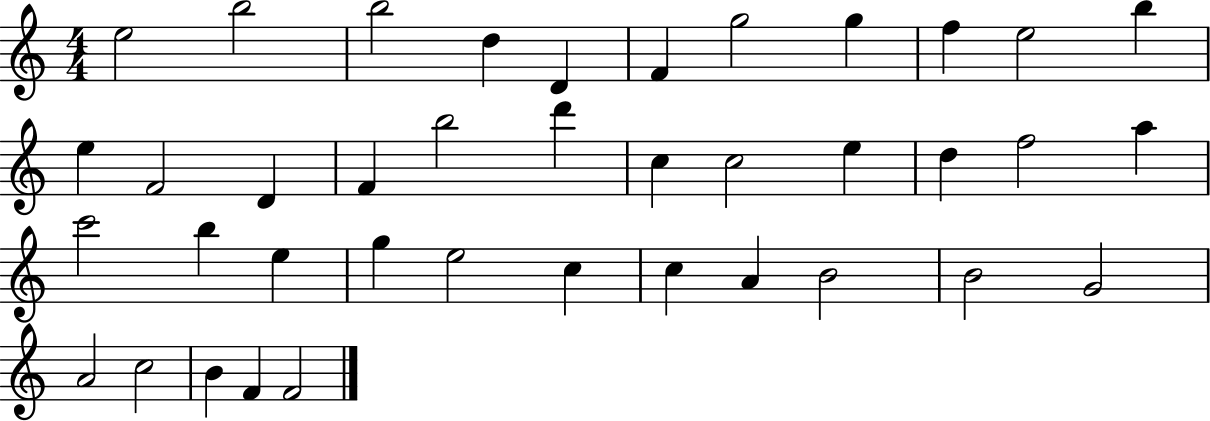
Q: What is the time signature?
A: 4/4